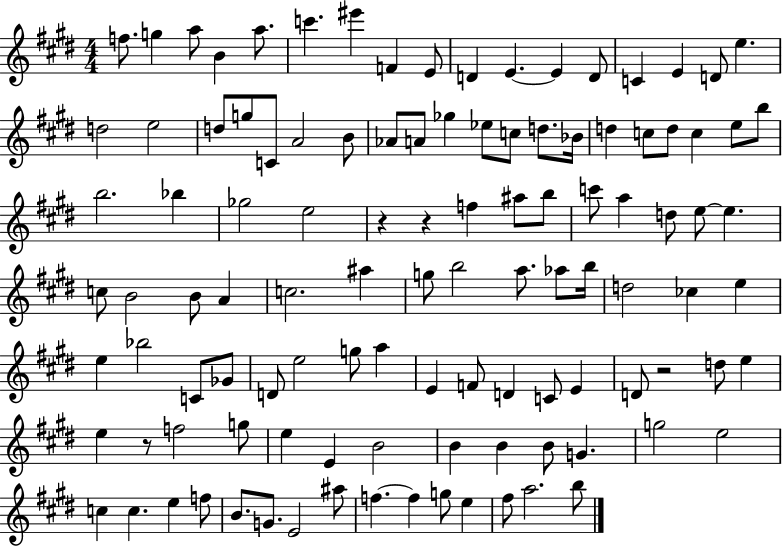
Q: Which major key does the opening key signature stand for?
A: E major